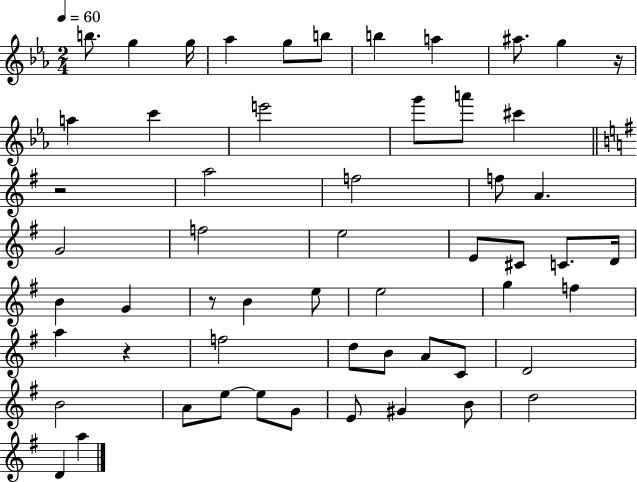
B5/e. G5/q G5/s Ab5/q G5/e B5/e B5/q A5/q A#5/e. G5/q R/s A5/q C6/q E6/h G6/e A6/e C#6/q R/h A5/h F5/h F5/e A4/q. G4/h F5/h E5/h E4/e C#4/e C4/e. D4/s B4/q G4/q R/e B4/q E5/e E5/h G5/q F5/q A5/q R/q F5/h D5/e B4/e A4/e C4/e D4/h B4/h A4/e E5/e E5/e G4/e E4/e G#4/q B4/e D5/h D4/q A5/q